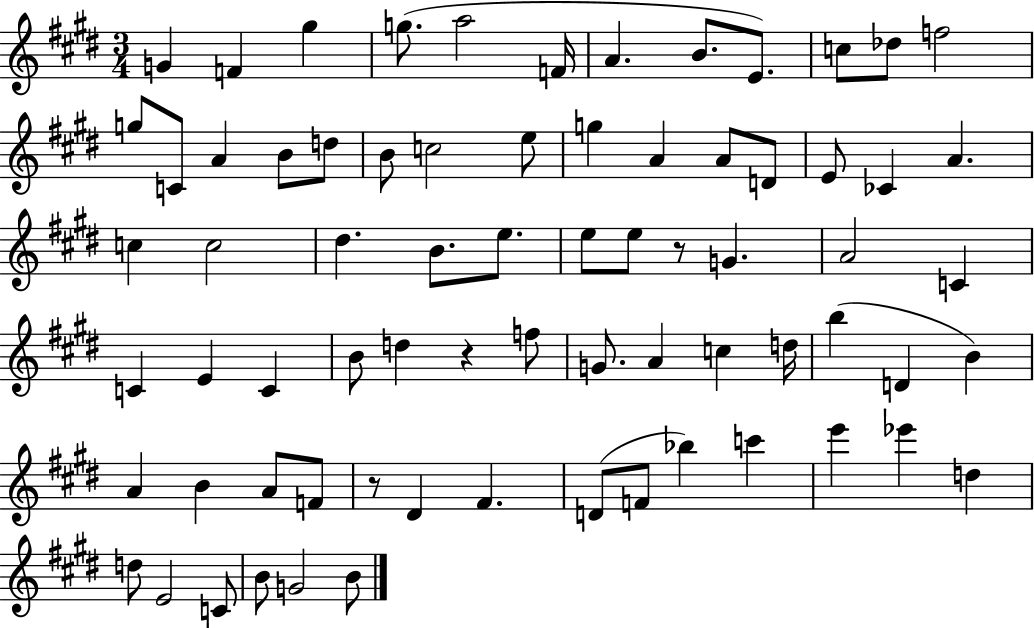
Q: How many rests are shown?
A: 3